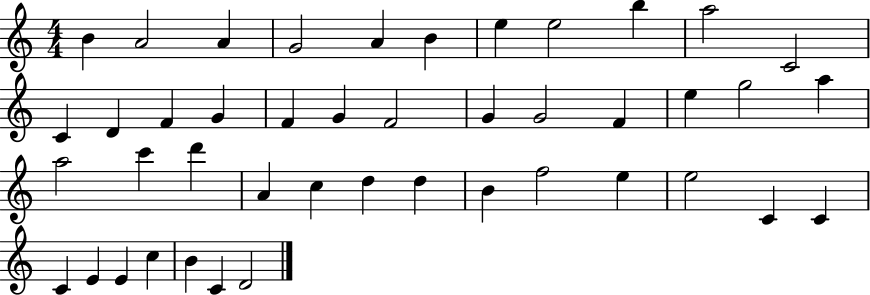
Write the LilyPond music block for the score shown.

{
  \clef treble
  \numericTimeSignature
  \time 4/4
  \key c \major
  b'4 a'2 a'4 | g'2 a'4 b'4 | e''4 e''2 b''4 | a''2 c'2 | \break c'4 d'4 f'4 g'4 | f'4 g'4 f'2 | g'4 g'2 f'4 | e''4 g''2 a''4 | \break a''2 c'''4 d'''4 | a'4 c''4 d''4 d''4 | b'4 f''2 e''4 | e''2 c'4 c'4 | \break c'4 e'4 e'4 c''4 | b'4 c'4 d'2 | \bar "|."
}